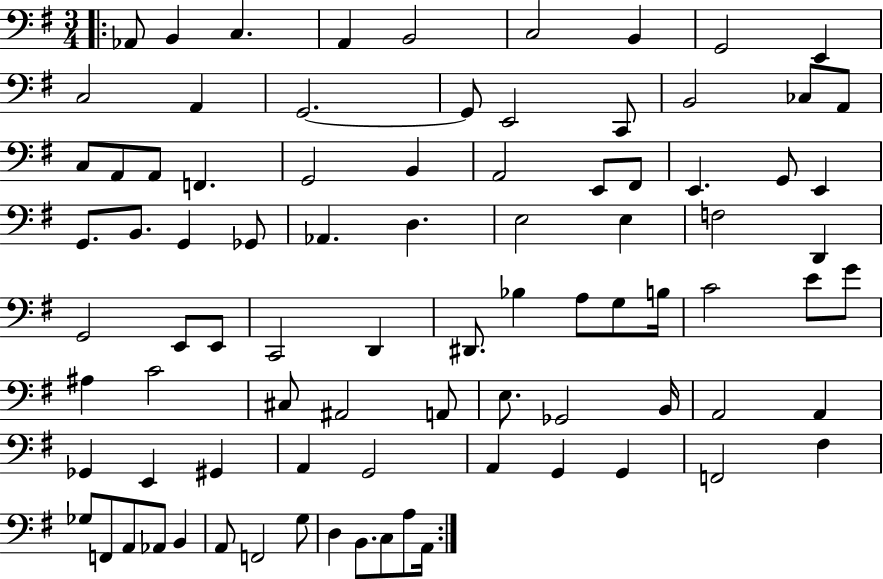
{
  \clef bass
  \numericTimeSignature
  \time 3/4
  \key g \major
  \repeat volta 2 { \bar ".|:" aes,8 b,4 c4. | a,4 b,2 | c2 b,4 | g,2 e,4 | \break c2 a,4 | g,2.~ | g,8 e,2 c,8 | b,2 ces8 a,8 | \break c8 a,8 a,8 f,4. | g,2 b,4 | a,2 e,8 fis,8 | e,4. g,8 e,4 | \break g,8. b,8. g,4 ges,8 | aes,4. d4. | e2 e4 | f2 d,4 | \break g,2 e,8 e,8 | c,2 d,4 | dis,8. bes4 a8 g8 b16 | c'2 e'8 g'8 | \break ais4 c'2 | cis8 ais,2 a,8 | e8. ges,2 b,16 | a,2 a,4 | \break ges,4 e,4 gis,4 | a,4 g,2 | a,4 g,4 g,4 | f,2 fis4 | \break ges8 f,8 a,8 aes,8 b,4 | a,8 f,2 g8 | d4 b,8. c8 a8 a,16 | }
}